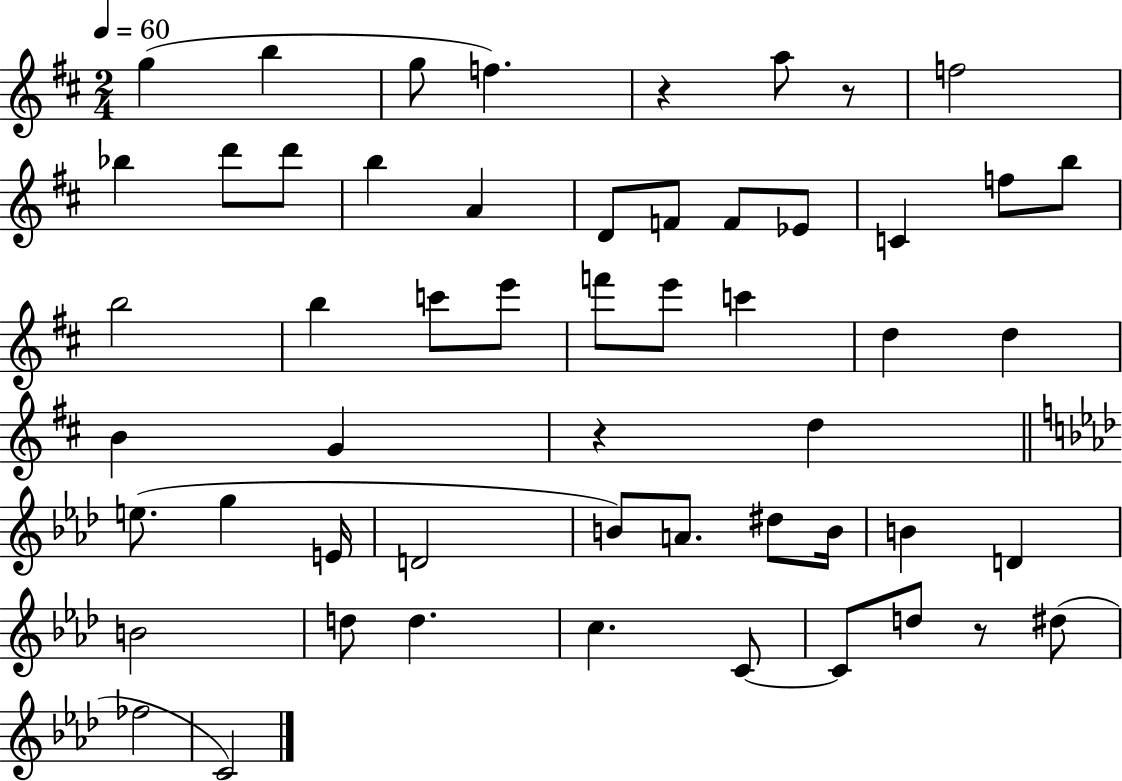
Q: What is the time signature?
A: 2/4